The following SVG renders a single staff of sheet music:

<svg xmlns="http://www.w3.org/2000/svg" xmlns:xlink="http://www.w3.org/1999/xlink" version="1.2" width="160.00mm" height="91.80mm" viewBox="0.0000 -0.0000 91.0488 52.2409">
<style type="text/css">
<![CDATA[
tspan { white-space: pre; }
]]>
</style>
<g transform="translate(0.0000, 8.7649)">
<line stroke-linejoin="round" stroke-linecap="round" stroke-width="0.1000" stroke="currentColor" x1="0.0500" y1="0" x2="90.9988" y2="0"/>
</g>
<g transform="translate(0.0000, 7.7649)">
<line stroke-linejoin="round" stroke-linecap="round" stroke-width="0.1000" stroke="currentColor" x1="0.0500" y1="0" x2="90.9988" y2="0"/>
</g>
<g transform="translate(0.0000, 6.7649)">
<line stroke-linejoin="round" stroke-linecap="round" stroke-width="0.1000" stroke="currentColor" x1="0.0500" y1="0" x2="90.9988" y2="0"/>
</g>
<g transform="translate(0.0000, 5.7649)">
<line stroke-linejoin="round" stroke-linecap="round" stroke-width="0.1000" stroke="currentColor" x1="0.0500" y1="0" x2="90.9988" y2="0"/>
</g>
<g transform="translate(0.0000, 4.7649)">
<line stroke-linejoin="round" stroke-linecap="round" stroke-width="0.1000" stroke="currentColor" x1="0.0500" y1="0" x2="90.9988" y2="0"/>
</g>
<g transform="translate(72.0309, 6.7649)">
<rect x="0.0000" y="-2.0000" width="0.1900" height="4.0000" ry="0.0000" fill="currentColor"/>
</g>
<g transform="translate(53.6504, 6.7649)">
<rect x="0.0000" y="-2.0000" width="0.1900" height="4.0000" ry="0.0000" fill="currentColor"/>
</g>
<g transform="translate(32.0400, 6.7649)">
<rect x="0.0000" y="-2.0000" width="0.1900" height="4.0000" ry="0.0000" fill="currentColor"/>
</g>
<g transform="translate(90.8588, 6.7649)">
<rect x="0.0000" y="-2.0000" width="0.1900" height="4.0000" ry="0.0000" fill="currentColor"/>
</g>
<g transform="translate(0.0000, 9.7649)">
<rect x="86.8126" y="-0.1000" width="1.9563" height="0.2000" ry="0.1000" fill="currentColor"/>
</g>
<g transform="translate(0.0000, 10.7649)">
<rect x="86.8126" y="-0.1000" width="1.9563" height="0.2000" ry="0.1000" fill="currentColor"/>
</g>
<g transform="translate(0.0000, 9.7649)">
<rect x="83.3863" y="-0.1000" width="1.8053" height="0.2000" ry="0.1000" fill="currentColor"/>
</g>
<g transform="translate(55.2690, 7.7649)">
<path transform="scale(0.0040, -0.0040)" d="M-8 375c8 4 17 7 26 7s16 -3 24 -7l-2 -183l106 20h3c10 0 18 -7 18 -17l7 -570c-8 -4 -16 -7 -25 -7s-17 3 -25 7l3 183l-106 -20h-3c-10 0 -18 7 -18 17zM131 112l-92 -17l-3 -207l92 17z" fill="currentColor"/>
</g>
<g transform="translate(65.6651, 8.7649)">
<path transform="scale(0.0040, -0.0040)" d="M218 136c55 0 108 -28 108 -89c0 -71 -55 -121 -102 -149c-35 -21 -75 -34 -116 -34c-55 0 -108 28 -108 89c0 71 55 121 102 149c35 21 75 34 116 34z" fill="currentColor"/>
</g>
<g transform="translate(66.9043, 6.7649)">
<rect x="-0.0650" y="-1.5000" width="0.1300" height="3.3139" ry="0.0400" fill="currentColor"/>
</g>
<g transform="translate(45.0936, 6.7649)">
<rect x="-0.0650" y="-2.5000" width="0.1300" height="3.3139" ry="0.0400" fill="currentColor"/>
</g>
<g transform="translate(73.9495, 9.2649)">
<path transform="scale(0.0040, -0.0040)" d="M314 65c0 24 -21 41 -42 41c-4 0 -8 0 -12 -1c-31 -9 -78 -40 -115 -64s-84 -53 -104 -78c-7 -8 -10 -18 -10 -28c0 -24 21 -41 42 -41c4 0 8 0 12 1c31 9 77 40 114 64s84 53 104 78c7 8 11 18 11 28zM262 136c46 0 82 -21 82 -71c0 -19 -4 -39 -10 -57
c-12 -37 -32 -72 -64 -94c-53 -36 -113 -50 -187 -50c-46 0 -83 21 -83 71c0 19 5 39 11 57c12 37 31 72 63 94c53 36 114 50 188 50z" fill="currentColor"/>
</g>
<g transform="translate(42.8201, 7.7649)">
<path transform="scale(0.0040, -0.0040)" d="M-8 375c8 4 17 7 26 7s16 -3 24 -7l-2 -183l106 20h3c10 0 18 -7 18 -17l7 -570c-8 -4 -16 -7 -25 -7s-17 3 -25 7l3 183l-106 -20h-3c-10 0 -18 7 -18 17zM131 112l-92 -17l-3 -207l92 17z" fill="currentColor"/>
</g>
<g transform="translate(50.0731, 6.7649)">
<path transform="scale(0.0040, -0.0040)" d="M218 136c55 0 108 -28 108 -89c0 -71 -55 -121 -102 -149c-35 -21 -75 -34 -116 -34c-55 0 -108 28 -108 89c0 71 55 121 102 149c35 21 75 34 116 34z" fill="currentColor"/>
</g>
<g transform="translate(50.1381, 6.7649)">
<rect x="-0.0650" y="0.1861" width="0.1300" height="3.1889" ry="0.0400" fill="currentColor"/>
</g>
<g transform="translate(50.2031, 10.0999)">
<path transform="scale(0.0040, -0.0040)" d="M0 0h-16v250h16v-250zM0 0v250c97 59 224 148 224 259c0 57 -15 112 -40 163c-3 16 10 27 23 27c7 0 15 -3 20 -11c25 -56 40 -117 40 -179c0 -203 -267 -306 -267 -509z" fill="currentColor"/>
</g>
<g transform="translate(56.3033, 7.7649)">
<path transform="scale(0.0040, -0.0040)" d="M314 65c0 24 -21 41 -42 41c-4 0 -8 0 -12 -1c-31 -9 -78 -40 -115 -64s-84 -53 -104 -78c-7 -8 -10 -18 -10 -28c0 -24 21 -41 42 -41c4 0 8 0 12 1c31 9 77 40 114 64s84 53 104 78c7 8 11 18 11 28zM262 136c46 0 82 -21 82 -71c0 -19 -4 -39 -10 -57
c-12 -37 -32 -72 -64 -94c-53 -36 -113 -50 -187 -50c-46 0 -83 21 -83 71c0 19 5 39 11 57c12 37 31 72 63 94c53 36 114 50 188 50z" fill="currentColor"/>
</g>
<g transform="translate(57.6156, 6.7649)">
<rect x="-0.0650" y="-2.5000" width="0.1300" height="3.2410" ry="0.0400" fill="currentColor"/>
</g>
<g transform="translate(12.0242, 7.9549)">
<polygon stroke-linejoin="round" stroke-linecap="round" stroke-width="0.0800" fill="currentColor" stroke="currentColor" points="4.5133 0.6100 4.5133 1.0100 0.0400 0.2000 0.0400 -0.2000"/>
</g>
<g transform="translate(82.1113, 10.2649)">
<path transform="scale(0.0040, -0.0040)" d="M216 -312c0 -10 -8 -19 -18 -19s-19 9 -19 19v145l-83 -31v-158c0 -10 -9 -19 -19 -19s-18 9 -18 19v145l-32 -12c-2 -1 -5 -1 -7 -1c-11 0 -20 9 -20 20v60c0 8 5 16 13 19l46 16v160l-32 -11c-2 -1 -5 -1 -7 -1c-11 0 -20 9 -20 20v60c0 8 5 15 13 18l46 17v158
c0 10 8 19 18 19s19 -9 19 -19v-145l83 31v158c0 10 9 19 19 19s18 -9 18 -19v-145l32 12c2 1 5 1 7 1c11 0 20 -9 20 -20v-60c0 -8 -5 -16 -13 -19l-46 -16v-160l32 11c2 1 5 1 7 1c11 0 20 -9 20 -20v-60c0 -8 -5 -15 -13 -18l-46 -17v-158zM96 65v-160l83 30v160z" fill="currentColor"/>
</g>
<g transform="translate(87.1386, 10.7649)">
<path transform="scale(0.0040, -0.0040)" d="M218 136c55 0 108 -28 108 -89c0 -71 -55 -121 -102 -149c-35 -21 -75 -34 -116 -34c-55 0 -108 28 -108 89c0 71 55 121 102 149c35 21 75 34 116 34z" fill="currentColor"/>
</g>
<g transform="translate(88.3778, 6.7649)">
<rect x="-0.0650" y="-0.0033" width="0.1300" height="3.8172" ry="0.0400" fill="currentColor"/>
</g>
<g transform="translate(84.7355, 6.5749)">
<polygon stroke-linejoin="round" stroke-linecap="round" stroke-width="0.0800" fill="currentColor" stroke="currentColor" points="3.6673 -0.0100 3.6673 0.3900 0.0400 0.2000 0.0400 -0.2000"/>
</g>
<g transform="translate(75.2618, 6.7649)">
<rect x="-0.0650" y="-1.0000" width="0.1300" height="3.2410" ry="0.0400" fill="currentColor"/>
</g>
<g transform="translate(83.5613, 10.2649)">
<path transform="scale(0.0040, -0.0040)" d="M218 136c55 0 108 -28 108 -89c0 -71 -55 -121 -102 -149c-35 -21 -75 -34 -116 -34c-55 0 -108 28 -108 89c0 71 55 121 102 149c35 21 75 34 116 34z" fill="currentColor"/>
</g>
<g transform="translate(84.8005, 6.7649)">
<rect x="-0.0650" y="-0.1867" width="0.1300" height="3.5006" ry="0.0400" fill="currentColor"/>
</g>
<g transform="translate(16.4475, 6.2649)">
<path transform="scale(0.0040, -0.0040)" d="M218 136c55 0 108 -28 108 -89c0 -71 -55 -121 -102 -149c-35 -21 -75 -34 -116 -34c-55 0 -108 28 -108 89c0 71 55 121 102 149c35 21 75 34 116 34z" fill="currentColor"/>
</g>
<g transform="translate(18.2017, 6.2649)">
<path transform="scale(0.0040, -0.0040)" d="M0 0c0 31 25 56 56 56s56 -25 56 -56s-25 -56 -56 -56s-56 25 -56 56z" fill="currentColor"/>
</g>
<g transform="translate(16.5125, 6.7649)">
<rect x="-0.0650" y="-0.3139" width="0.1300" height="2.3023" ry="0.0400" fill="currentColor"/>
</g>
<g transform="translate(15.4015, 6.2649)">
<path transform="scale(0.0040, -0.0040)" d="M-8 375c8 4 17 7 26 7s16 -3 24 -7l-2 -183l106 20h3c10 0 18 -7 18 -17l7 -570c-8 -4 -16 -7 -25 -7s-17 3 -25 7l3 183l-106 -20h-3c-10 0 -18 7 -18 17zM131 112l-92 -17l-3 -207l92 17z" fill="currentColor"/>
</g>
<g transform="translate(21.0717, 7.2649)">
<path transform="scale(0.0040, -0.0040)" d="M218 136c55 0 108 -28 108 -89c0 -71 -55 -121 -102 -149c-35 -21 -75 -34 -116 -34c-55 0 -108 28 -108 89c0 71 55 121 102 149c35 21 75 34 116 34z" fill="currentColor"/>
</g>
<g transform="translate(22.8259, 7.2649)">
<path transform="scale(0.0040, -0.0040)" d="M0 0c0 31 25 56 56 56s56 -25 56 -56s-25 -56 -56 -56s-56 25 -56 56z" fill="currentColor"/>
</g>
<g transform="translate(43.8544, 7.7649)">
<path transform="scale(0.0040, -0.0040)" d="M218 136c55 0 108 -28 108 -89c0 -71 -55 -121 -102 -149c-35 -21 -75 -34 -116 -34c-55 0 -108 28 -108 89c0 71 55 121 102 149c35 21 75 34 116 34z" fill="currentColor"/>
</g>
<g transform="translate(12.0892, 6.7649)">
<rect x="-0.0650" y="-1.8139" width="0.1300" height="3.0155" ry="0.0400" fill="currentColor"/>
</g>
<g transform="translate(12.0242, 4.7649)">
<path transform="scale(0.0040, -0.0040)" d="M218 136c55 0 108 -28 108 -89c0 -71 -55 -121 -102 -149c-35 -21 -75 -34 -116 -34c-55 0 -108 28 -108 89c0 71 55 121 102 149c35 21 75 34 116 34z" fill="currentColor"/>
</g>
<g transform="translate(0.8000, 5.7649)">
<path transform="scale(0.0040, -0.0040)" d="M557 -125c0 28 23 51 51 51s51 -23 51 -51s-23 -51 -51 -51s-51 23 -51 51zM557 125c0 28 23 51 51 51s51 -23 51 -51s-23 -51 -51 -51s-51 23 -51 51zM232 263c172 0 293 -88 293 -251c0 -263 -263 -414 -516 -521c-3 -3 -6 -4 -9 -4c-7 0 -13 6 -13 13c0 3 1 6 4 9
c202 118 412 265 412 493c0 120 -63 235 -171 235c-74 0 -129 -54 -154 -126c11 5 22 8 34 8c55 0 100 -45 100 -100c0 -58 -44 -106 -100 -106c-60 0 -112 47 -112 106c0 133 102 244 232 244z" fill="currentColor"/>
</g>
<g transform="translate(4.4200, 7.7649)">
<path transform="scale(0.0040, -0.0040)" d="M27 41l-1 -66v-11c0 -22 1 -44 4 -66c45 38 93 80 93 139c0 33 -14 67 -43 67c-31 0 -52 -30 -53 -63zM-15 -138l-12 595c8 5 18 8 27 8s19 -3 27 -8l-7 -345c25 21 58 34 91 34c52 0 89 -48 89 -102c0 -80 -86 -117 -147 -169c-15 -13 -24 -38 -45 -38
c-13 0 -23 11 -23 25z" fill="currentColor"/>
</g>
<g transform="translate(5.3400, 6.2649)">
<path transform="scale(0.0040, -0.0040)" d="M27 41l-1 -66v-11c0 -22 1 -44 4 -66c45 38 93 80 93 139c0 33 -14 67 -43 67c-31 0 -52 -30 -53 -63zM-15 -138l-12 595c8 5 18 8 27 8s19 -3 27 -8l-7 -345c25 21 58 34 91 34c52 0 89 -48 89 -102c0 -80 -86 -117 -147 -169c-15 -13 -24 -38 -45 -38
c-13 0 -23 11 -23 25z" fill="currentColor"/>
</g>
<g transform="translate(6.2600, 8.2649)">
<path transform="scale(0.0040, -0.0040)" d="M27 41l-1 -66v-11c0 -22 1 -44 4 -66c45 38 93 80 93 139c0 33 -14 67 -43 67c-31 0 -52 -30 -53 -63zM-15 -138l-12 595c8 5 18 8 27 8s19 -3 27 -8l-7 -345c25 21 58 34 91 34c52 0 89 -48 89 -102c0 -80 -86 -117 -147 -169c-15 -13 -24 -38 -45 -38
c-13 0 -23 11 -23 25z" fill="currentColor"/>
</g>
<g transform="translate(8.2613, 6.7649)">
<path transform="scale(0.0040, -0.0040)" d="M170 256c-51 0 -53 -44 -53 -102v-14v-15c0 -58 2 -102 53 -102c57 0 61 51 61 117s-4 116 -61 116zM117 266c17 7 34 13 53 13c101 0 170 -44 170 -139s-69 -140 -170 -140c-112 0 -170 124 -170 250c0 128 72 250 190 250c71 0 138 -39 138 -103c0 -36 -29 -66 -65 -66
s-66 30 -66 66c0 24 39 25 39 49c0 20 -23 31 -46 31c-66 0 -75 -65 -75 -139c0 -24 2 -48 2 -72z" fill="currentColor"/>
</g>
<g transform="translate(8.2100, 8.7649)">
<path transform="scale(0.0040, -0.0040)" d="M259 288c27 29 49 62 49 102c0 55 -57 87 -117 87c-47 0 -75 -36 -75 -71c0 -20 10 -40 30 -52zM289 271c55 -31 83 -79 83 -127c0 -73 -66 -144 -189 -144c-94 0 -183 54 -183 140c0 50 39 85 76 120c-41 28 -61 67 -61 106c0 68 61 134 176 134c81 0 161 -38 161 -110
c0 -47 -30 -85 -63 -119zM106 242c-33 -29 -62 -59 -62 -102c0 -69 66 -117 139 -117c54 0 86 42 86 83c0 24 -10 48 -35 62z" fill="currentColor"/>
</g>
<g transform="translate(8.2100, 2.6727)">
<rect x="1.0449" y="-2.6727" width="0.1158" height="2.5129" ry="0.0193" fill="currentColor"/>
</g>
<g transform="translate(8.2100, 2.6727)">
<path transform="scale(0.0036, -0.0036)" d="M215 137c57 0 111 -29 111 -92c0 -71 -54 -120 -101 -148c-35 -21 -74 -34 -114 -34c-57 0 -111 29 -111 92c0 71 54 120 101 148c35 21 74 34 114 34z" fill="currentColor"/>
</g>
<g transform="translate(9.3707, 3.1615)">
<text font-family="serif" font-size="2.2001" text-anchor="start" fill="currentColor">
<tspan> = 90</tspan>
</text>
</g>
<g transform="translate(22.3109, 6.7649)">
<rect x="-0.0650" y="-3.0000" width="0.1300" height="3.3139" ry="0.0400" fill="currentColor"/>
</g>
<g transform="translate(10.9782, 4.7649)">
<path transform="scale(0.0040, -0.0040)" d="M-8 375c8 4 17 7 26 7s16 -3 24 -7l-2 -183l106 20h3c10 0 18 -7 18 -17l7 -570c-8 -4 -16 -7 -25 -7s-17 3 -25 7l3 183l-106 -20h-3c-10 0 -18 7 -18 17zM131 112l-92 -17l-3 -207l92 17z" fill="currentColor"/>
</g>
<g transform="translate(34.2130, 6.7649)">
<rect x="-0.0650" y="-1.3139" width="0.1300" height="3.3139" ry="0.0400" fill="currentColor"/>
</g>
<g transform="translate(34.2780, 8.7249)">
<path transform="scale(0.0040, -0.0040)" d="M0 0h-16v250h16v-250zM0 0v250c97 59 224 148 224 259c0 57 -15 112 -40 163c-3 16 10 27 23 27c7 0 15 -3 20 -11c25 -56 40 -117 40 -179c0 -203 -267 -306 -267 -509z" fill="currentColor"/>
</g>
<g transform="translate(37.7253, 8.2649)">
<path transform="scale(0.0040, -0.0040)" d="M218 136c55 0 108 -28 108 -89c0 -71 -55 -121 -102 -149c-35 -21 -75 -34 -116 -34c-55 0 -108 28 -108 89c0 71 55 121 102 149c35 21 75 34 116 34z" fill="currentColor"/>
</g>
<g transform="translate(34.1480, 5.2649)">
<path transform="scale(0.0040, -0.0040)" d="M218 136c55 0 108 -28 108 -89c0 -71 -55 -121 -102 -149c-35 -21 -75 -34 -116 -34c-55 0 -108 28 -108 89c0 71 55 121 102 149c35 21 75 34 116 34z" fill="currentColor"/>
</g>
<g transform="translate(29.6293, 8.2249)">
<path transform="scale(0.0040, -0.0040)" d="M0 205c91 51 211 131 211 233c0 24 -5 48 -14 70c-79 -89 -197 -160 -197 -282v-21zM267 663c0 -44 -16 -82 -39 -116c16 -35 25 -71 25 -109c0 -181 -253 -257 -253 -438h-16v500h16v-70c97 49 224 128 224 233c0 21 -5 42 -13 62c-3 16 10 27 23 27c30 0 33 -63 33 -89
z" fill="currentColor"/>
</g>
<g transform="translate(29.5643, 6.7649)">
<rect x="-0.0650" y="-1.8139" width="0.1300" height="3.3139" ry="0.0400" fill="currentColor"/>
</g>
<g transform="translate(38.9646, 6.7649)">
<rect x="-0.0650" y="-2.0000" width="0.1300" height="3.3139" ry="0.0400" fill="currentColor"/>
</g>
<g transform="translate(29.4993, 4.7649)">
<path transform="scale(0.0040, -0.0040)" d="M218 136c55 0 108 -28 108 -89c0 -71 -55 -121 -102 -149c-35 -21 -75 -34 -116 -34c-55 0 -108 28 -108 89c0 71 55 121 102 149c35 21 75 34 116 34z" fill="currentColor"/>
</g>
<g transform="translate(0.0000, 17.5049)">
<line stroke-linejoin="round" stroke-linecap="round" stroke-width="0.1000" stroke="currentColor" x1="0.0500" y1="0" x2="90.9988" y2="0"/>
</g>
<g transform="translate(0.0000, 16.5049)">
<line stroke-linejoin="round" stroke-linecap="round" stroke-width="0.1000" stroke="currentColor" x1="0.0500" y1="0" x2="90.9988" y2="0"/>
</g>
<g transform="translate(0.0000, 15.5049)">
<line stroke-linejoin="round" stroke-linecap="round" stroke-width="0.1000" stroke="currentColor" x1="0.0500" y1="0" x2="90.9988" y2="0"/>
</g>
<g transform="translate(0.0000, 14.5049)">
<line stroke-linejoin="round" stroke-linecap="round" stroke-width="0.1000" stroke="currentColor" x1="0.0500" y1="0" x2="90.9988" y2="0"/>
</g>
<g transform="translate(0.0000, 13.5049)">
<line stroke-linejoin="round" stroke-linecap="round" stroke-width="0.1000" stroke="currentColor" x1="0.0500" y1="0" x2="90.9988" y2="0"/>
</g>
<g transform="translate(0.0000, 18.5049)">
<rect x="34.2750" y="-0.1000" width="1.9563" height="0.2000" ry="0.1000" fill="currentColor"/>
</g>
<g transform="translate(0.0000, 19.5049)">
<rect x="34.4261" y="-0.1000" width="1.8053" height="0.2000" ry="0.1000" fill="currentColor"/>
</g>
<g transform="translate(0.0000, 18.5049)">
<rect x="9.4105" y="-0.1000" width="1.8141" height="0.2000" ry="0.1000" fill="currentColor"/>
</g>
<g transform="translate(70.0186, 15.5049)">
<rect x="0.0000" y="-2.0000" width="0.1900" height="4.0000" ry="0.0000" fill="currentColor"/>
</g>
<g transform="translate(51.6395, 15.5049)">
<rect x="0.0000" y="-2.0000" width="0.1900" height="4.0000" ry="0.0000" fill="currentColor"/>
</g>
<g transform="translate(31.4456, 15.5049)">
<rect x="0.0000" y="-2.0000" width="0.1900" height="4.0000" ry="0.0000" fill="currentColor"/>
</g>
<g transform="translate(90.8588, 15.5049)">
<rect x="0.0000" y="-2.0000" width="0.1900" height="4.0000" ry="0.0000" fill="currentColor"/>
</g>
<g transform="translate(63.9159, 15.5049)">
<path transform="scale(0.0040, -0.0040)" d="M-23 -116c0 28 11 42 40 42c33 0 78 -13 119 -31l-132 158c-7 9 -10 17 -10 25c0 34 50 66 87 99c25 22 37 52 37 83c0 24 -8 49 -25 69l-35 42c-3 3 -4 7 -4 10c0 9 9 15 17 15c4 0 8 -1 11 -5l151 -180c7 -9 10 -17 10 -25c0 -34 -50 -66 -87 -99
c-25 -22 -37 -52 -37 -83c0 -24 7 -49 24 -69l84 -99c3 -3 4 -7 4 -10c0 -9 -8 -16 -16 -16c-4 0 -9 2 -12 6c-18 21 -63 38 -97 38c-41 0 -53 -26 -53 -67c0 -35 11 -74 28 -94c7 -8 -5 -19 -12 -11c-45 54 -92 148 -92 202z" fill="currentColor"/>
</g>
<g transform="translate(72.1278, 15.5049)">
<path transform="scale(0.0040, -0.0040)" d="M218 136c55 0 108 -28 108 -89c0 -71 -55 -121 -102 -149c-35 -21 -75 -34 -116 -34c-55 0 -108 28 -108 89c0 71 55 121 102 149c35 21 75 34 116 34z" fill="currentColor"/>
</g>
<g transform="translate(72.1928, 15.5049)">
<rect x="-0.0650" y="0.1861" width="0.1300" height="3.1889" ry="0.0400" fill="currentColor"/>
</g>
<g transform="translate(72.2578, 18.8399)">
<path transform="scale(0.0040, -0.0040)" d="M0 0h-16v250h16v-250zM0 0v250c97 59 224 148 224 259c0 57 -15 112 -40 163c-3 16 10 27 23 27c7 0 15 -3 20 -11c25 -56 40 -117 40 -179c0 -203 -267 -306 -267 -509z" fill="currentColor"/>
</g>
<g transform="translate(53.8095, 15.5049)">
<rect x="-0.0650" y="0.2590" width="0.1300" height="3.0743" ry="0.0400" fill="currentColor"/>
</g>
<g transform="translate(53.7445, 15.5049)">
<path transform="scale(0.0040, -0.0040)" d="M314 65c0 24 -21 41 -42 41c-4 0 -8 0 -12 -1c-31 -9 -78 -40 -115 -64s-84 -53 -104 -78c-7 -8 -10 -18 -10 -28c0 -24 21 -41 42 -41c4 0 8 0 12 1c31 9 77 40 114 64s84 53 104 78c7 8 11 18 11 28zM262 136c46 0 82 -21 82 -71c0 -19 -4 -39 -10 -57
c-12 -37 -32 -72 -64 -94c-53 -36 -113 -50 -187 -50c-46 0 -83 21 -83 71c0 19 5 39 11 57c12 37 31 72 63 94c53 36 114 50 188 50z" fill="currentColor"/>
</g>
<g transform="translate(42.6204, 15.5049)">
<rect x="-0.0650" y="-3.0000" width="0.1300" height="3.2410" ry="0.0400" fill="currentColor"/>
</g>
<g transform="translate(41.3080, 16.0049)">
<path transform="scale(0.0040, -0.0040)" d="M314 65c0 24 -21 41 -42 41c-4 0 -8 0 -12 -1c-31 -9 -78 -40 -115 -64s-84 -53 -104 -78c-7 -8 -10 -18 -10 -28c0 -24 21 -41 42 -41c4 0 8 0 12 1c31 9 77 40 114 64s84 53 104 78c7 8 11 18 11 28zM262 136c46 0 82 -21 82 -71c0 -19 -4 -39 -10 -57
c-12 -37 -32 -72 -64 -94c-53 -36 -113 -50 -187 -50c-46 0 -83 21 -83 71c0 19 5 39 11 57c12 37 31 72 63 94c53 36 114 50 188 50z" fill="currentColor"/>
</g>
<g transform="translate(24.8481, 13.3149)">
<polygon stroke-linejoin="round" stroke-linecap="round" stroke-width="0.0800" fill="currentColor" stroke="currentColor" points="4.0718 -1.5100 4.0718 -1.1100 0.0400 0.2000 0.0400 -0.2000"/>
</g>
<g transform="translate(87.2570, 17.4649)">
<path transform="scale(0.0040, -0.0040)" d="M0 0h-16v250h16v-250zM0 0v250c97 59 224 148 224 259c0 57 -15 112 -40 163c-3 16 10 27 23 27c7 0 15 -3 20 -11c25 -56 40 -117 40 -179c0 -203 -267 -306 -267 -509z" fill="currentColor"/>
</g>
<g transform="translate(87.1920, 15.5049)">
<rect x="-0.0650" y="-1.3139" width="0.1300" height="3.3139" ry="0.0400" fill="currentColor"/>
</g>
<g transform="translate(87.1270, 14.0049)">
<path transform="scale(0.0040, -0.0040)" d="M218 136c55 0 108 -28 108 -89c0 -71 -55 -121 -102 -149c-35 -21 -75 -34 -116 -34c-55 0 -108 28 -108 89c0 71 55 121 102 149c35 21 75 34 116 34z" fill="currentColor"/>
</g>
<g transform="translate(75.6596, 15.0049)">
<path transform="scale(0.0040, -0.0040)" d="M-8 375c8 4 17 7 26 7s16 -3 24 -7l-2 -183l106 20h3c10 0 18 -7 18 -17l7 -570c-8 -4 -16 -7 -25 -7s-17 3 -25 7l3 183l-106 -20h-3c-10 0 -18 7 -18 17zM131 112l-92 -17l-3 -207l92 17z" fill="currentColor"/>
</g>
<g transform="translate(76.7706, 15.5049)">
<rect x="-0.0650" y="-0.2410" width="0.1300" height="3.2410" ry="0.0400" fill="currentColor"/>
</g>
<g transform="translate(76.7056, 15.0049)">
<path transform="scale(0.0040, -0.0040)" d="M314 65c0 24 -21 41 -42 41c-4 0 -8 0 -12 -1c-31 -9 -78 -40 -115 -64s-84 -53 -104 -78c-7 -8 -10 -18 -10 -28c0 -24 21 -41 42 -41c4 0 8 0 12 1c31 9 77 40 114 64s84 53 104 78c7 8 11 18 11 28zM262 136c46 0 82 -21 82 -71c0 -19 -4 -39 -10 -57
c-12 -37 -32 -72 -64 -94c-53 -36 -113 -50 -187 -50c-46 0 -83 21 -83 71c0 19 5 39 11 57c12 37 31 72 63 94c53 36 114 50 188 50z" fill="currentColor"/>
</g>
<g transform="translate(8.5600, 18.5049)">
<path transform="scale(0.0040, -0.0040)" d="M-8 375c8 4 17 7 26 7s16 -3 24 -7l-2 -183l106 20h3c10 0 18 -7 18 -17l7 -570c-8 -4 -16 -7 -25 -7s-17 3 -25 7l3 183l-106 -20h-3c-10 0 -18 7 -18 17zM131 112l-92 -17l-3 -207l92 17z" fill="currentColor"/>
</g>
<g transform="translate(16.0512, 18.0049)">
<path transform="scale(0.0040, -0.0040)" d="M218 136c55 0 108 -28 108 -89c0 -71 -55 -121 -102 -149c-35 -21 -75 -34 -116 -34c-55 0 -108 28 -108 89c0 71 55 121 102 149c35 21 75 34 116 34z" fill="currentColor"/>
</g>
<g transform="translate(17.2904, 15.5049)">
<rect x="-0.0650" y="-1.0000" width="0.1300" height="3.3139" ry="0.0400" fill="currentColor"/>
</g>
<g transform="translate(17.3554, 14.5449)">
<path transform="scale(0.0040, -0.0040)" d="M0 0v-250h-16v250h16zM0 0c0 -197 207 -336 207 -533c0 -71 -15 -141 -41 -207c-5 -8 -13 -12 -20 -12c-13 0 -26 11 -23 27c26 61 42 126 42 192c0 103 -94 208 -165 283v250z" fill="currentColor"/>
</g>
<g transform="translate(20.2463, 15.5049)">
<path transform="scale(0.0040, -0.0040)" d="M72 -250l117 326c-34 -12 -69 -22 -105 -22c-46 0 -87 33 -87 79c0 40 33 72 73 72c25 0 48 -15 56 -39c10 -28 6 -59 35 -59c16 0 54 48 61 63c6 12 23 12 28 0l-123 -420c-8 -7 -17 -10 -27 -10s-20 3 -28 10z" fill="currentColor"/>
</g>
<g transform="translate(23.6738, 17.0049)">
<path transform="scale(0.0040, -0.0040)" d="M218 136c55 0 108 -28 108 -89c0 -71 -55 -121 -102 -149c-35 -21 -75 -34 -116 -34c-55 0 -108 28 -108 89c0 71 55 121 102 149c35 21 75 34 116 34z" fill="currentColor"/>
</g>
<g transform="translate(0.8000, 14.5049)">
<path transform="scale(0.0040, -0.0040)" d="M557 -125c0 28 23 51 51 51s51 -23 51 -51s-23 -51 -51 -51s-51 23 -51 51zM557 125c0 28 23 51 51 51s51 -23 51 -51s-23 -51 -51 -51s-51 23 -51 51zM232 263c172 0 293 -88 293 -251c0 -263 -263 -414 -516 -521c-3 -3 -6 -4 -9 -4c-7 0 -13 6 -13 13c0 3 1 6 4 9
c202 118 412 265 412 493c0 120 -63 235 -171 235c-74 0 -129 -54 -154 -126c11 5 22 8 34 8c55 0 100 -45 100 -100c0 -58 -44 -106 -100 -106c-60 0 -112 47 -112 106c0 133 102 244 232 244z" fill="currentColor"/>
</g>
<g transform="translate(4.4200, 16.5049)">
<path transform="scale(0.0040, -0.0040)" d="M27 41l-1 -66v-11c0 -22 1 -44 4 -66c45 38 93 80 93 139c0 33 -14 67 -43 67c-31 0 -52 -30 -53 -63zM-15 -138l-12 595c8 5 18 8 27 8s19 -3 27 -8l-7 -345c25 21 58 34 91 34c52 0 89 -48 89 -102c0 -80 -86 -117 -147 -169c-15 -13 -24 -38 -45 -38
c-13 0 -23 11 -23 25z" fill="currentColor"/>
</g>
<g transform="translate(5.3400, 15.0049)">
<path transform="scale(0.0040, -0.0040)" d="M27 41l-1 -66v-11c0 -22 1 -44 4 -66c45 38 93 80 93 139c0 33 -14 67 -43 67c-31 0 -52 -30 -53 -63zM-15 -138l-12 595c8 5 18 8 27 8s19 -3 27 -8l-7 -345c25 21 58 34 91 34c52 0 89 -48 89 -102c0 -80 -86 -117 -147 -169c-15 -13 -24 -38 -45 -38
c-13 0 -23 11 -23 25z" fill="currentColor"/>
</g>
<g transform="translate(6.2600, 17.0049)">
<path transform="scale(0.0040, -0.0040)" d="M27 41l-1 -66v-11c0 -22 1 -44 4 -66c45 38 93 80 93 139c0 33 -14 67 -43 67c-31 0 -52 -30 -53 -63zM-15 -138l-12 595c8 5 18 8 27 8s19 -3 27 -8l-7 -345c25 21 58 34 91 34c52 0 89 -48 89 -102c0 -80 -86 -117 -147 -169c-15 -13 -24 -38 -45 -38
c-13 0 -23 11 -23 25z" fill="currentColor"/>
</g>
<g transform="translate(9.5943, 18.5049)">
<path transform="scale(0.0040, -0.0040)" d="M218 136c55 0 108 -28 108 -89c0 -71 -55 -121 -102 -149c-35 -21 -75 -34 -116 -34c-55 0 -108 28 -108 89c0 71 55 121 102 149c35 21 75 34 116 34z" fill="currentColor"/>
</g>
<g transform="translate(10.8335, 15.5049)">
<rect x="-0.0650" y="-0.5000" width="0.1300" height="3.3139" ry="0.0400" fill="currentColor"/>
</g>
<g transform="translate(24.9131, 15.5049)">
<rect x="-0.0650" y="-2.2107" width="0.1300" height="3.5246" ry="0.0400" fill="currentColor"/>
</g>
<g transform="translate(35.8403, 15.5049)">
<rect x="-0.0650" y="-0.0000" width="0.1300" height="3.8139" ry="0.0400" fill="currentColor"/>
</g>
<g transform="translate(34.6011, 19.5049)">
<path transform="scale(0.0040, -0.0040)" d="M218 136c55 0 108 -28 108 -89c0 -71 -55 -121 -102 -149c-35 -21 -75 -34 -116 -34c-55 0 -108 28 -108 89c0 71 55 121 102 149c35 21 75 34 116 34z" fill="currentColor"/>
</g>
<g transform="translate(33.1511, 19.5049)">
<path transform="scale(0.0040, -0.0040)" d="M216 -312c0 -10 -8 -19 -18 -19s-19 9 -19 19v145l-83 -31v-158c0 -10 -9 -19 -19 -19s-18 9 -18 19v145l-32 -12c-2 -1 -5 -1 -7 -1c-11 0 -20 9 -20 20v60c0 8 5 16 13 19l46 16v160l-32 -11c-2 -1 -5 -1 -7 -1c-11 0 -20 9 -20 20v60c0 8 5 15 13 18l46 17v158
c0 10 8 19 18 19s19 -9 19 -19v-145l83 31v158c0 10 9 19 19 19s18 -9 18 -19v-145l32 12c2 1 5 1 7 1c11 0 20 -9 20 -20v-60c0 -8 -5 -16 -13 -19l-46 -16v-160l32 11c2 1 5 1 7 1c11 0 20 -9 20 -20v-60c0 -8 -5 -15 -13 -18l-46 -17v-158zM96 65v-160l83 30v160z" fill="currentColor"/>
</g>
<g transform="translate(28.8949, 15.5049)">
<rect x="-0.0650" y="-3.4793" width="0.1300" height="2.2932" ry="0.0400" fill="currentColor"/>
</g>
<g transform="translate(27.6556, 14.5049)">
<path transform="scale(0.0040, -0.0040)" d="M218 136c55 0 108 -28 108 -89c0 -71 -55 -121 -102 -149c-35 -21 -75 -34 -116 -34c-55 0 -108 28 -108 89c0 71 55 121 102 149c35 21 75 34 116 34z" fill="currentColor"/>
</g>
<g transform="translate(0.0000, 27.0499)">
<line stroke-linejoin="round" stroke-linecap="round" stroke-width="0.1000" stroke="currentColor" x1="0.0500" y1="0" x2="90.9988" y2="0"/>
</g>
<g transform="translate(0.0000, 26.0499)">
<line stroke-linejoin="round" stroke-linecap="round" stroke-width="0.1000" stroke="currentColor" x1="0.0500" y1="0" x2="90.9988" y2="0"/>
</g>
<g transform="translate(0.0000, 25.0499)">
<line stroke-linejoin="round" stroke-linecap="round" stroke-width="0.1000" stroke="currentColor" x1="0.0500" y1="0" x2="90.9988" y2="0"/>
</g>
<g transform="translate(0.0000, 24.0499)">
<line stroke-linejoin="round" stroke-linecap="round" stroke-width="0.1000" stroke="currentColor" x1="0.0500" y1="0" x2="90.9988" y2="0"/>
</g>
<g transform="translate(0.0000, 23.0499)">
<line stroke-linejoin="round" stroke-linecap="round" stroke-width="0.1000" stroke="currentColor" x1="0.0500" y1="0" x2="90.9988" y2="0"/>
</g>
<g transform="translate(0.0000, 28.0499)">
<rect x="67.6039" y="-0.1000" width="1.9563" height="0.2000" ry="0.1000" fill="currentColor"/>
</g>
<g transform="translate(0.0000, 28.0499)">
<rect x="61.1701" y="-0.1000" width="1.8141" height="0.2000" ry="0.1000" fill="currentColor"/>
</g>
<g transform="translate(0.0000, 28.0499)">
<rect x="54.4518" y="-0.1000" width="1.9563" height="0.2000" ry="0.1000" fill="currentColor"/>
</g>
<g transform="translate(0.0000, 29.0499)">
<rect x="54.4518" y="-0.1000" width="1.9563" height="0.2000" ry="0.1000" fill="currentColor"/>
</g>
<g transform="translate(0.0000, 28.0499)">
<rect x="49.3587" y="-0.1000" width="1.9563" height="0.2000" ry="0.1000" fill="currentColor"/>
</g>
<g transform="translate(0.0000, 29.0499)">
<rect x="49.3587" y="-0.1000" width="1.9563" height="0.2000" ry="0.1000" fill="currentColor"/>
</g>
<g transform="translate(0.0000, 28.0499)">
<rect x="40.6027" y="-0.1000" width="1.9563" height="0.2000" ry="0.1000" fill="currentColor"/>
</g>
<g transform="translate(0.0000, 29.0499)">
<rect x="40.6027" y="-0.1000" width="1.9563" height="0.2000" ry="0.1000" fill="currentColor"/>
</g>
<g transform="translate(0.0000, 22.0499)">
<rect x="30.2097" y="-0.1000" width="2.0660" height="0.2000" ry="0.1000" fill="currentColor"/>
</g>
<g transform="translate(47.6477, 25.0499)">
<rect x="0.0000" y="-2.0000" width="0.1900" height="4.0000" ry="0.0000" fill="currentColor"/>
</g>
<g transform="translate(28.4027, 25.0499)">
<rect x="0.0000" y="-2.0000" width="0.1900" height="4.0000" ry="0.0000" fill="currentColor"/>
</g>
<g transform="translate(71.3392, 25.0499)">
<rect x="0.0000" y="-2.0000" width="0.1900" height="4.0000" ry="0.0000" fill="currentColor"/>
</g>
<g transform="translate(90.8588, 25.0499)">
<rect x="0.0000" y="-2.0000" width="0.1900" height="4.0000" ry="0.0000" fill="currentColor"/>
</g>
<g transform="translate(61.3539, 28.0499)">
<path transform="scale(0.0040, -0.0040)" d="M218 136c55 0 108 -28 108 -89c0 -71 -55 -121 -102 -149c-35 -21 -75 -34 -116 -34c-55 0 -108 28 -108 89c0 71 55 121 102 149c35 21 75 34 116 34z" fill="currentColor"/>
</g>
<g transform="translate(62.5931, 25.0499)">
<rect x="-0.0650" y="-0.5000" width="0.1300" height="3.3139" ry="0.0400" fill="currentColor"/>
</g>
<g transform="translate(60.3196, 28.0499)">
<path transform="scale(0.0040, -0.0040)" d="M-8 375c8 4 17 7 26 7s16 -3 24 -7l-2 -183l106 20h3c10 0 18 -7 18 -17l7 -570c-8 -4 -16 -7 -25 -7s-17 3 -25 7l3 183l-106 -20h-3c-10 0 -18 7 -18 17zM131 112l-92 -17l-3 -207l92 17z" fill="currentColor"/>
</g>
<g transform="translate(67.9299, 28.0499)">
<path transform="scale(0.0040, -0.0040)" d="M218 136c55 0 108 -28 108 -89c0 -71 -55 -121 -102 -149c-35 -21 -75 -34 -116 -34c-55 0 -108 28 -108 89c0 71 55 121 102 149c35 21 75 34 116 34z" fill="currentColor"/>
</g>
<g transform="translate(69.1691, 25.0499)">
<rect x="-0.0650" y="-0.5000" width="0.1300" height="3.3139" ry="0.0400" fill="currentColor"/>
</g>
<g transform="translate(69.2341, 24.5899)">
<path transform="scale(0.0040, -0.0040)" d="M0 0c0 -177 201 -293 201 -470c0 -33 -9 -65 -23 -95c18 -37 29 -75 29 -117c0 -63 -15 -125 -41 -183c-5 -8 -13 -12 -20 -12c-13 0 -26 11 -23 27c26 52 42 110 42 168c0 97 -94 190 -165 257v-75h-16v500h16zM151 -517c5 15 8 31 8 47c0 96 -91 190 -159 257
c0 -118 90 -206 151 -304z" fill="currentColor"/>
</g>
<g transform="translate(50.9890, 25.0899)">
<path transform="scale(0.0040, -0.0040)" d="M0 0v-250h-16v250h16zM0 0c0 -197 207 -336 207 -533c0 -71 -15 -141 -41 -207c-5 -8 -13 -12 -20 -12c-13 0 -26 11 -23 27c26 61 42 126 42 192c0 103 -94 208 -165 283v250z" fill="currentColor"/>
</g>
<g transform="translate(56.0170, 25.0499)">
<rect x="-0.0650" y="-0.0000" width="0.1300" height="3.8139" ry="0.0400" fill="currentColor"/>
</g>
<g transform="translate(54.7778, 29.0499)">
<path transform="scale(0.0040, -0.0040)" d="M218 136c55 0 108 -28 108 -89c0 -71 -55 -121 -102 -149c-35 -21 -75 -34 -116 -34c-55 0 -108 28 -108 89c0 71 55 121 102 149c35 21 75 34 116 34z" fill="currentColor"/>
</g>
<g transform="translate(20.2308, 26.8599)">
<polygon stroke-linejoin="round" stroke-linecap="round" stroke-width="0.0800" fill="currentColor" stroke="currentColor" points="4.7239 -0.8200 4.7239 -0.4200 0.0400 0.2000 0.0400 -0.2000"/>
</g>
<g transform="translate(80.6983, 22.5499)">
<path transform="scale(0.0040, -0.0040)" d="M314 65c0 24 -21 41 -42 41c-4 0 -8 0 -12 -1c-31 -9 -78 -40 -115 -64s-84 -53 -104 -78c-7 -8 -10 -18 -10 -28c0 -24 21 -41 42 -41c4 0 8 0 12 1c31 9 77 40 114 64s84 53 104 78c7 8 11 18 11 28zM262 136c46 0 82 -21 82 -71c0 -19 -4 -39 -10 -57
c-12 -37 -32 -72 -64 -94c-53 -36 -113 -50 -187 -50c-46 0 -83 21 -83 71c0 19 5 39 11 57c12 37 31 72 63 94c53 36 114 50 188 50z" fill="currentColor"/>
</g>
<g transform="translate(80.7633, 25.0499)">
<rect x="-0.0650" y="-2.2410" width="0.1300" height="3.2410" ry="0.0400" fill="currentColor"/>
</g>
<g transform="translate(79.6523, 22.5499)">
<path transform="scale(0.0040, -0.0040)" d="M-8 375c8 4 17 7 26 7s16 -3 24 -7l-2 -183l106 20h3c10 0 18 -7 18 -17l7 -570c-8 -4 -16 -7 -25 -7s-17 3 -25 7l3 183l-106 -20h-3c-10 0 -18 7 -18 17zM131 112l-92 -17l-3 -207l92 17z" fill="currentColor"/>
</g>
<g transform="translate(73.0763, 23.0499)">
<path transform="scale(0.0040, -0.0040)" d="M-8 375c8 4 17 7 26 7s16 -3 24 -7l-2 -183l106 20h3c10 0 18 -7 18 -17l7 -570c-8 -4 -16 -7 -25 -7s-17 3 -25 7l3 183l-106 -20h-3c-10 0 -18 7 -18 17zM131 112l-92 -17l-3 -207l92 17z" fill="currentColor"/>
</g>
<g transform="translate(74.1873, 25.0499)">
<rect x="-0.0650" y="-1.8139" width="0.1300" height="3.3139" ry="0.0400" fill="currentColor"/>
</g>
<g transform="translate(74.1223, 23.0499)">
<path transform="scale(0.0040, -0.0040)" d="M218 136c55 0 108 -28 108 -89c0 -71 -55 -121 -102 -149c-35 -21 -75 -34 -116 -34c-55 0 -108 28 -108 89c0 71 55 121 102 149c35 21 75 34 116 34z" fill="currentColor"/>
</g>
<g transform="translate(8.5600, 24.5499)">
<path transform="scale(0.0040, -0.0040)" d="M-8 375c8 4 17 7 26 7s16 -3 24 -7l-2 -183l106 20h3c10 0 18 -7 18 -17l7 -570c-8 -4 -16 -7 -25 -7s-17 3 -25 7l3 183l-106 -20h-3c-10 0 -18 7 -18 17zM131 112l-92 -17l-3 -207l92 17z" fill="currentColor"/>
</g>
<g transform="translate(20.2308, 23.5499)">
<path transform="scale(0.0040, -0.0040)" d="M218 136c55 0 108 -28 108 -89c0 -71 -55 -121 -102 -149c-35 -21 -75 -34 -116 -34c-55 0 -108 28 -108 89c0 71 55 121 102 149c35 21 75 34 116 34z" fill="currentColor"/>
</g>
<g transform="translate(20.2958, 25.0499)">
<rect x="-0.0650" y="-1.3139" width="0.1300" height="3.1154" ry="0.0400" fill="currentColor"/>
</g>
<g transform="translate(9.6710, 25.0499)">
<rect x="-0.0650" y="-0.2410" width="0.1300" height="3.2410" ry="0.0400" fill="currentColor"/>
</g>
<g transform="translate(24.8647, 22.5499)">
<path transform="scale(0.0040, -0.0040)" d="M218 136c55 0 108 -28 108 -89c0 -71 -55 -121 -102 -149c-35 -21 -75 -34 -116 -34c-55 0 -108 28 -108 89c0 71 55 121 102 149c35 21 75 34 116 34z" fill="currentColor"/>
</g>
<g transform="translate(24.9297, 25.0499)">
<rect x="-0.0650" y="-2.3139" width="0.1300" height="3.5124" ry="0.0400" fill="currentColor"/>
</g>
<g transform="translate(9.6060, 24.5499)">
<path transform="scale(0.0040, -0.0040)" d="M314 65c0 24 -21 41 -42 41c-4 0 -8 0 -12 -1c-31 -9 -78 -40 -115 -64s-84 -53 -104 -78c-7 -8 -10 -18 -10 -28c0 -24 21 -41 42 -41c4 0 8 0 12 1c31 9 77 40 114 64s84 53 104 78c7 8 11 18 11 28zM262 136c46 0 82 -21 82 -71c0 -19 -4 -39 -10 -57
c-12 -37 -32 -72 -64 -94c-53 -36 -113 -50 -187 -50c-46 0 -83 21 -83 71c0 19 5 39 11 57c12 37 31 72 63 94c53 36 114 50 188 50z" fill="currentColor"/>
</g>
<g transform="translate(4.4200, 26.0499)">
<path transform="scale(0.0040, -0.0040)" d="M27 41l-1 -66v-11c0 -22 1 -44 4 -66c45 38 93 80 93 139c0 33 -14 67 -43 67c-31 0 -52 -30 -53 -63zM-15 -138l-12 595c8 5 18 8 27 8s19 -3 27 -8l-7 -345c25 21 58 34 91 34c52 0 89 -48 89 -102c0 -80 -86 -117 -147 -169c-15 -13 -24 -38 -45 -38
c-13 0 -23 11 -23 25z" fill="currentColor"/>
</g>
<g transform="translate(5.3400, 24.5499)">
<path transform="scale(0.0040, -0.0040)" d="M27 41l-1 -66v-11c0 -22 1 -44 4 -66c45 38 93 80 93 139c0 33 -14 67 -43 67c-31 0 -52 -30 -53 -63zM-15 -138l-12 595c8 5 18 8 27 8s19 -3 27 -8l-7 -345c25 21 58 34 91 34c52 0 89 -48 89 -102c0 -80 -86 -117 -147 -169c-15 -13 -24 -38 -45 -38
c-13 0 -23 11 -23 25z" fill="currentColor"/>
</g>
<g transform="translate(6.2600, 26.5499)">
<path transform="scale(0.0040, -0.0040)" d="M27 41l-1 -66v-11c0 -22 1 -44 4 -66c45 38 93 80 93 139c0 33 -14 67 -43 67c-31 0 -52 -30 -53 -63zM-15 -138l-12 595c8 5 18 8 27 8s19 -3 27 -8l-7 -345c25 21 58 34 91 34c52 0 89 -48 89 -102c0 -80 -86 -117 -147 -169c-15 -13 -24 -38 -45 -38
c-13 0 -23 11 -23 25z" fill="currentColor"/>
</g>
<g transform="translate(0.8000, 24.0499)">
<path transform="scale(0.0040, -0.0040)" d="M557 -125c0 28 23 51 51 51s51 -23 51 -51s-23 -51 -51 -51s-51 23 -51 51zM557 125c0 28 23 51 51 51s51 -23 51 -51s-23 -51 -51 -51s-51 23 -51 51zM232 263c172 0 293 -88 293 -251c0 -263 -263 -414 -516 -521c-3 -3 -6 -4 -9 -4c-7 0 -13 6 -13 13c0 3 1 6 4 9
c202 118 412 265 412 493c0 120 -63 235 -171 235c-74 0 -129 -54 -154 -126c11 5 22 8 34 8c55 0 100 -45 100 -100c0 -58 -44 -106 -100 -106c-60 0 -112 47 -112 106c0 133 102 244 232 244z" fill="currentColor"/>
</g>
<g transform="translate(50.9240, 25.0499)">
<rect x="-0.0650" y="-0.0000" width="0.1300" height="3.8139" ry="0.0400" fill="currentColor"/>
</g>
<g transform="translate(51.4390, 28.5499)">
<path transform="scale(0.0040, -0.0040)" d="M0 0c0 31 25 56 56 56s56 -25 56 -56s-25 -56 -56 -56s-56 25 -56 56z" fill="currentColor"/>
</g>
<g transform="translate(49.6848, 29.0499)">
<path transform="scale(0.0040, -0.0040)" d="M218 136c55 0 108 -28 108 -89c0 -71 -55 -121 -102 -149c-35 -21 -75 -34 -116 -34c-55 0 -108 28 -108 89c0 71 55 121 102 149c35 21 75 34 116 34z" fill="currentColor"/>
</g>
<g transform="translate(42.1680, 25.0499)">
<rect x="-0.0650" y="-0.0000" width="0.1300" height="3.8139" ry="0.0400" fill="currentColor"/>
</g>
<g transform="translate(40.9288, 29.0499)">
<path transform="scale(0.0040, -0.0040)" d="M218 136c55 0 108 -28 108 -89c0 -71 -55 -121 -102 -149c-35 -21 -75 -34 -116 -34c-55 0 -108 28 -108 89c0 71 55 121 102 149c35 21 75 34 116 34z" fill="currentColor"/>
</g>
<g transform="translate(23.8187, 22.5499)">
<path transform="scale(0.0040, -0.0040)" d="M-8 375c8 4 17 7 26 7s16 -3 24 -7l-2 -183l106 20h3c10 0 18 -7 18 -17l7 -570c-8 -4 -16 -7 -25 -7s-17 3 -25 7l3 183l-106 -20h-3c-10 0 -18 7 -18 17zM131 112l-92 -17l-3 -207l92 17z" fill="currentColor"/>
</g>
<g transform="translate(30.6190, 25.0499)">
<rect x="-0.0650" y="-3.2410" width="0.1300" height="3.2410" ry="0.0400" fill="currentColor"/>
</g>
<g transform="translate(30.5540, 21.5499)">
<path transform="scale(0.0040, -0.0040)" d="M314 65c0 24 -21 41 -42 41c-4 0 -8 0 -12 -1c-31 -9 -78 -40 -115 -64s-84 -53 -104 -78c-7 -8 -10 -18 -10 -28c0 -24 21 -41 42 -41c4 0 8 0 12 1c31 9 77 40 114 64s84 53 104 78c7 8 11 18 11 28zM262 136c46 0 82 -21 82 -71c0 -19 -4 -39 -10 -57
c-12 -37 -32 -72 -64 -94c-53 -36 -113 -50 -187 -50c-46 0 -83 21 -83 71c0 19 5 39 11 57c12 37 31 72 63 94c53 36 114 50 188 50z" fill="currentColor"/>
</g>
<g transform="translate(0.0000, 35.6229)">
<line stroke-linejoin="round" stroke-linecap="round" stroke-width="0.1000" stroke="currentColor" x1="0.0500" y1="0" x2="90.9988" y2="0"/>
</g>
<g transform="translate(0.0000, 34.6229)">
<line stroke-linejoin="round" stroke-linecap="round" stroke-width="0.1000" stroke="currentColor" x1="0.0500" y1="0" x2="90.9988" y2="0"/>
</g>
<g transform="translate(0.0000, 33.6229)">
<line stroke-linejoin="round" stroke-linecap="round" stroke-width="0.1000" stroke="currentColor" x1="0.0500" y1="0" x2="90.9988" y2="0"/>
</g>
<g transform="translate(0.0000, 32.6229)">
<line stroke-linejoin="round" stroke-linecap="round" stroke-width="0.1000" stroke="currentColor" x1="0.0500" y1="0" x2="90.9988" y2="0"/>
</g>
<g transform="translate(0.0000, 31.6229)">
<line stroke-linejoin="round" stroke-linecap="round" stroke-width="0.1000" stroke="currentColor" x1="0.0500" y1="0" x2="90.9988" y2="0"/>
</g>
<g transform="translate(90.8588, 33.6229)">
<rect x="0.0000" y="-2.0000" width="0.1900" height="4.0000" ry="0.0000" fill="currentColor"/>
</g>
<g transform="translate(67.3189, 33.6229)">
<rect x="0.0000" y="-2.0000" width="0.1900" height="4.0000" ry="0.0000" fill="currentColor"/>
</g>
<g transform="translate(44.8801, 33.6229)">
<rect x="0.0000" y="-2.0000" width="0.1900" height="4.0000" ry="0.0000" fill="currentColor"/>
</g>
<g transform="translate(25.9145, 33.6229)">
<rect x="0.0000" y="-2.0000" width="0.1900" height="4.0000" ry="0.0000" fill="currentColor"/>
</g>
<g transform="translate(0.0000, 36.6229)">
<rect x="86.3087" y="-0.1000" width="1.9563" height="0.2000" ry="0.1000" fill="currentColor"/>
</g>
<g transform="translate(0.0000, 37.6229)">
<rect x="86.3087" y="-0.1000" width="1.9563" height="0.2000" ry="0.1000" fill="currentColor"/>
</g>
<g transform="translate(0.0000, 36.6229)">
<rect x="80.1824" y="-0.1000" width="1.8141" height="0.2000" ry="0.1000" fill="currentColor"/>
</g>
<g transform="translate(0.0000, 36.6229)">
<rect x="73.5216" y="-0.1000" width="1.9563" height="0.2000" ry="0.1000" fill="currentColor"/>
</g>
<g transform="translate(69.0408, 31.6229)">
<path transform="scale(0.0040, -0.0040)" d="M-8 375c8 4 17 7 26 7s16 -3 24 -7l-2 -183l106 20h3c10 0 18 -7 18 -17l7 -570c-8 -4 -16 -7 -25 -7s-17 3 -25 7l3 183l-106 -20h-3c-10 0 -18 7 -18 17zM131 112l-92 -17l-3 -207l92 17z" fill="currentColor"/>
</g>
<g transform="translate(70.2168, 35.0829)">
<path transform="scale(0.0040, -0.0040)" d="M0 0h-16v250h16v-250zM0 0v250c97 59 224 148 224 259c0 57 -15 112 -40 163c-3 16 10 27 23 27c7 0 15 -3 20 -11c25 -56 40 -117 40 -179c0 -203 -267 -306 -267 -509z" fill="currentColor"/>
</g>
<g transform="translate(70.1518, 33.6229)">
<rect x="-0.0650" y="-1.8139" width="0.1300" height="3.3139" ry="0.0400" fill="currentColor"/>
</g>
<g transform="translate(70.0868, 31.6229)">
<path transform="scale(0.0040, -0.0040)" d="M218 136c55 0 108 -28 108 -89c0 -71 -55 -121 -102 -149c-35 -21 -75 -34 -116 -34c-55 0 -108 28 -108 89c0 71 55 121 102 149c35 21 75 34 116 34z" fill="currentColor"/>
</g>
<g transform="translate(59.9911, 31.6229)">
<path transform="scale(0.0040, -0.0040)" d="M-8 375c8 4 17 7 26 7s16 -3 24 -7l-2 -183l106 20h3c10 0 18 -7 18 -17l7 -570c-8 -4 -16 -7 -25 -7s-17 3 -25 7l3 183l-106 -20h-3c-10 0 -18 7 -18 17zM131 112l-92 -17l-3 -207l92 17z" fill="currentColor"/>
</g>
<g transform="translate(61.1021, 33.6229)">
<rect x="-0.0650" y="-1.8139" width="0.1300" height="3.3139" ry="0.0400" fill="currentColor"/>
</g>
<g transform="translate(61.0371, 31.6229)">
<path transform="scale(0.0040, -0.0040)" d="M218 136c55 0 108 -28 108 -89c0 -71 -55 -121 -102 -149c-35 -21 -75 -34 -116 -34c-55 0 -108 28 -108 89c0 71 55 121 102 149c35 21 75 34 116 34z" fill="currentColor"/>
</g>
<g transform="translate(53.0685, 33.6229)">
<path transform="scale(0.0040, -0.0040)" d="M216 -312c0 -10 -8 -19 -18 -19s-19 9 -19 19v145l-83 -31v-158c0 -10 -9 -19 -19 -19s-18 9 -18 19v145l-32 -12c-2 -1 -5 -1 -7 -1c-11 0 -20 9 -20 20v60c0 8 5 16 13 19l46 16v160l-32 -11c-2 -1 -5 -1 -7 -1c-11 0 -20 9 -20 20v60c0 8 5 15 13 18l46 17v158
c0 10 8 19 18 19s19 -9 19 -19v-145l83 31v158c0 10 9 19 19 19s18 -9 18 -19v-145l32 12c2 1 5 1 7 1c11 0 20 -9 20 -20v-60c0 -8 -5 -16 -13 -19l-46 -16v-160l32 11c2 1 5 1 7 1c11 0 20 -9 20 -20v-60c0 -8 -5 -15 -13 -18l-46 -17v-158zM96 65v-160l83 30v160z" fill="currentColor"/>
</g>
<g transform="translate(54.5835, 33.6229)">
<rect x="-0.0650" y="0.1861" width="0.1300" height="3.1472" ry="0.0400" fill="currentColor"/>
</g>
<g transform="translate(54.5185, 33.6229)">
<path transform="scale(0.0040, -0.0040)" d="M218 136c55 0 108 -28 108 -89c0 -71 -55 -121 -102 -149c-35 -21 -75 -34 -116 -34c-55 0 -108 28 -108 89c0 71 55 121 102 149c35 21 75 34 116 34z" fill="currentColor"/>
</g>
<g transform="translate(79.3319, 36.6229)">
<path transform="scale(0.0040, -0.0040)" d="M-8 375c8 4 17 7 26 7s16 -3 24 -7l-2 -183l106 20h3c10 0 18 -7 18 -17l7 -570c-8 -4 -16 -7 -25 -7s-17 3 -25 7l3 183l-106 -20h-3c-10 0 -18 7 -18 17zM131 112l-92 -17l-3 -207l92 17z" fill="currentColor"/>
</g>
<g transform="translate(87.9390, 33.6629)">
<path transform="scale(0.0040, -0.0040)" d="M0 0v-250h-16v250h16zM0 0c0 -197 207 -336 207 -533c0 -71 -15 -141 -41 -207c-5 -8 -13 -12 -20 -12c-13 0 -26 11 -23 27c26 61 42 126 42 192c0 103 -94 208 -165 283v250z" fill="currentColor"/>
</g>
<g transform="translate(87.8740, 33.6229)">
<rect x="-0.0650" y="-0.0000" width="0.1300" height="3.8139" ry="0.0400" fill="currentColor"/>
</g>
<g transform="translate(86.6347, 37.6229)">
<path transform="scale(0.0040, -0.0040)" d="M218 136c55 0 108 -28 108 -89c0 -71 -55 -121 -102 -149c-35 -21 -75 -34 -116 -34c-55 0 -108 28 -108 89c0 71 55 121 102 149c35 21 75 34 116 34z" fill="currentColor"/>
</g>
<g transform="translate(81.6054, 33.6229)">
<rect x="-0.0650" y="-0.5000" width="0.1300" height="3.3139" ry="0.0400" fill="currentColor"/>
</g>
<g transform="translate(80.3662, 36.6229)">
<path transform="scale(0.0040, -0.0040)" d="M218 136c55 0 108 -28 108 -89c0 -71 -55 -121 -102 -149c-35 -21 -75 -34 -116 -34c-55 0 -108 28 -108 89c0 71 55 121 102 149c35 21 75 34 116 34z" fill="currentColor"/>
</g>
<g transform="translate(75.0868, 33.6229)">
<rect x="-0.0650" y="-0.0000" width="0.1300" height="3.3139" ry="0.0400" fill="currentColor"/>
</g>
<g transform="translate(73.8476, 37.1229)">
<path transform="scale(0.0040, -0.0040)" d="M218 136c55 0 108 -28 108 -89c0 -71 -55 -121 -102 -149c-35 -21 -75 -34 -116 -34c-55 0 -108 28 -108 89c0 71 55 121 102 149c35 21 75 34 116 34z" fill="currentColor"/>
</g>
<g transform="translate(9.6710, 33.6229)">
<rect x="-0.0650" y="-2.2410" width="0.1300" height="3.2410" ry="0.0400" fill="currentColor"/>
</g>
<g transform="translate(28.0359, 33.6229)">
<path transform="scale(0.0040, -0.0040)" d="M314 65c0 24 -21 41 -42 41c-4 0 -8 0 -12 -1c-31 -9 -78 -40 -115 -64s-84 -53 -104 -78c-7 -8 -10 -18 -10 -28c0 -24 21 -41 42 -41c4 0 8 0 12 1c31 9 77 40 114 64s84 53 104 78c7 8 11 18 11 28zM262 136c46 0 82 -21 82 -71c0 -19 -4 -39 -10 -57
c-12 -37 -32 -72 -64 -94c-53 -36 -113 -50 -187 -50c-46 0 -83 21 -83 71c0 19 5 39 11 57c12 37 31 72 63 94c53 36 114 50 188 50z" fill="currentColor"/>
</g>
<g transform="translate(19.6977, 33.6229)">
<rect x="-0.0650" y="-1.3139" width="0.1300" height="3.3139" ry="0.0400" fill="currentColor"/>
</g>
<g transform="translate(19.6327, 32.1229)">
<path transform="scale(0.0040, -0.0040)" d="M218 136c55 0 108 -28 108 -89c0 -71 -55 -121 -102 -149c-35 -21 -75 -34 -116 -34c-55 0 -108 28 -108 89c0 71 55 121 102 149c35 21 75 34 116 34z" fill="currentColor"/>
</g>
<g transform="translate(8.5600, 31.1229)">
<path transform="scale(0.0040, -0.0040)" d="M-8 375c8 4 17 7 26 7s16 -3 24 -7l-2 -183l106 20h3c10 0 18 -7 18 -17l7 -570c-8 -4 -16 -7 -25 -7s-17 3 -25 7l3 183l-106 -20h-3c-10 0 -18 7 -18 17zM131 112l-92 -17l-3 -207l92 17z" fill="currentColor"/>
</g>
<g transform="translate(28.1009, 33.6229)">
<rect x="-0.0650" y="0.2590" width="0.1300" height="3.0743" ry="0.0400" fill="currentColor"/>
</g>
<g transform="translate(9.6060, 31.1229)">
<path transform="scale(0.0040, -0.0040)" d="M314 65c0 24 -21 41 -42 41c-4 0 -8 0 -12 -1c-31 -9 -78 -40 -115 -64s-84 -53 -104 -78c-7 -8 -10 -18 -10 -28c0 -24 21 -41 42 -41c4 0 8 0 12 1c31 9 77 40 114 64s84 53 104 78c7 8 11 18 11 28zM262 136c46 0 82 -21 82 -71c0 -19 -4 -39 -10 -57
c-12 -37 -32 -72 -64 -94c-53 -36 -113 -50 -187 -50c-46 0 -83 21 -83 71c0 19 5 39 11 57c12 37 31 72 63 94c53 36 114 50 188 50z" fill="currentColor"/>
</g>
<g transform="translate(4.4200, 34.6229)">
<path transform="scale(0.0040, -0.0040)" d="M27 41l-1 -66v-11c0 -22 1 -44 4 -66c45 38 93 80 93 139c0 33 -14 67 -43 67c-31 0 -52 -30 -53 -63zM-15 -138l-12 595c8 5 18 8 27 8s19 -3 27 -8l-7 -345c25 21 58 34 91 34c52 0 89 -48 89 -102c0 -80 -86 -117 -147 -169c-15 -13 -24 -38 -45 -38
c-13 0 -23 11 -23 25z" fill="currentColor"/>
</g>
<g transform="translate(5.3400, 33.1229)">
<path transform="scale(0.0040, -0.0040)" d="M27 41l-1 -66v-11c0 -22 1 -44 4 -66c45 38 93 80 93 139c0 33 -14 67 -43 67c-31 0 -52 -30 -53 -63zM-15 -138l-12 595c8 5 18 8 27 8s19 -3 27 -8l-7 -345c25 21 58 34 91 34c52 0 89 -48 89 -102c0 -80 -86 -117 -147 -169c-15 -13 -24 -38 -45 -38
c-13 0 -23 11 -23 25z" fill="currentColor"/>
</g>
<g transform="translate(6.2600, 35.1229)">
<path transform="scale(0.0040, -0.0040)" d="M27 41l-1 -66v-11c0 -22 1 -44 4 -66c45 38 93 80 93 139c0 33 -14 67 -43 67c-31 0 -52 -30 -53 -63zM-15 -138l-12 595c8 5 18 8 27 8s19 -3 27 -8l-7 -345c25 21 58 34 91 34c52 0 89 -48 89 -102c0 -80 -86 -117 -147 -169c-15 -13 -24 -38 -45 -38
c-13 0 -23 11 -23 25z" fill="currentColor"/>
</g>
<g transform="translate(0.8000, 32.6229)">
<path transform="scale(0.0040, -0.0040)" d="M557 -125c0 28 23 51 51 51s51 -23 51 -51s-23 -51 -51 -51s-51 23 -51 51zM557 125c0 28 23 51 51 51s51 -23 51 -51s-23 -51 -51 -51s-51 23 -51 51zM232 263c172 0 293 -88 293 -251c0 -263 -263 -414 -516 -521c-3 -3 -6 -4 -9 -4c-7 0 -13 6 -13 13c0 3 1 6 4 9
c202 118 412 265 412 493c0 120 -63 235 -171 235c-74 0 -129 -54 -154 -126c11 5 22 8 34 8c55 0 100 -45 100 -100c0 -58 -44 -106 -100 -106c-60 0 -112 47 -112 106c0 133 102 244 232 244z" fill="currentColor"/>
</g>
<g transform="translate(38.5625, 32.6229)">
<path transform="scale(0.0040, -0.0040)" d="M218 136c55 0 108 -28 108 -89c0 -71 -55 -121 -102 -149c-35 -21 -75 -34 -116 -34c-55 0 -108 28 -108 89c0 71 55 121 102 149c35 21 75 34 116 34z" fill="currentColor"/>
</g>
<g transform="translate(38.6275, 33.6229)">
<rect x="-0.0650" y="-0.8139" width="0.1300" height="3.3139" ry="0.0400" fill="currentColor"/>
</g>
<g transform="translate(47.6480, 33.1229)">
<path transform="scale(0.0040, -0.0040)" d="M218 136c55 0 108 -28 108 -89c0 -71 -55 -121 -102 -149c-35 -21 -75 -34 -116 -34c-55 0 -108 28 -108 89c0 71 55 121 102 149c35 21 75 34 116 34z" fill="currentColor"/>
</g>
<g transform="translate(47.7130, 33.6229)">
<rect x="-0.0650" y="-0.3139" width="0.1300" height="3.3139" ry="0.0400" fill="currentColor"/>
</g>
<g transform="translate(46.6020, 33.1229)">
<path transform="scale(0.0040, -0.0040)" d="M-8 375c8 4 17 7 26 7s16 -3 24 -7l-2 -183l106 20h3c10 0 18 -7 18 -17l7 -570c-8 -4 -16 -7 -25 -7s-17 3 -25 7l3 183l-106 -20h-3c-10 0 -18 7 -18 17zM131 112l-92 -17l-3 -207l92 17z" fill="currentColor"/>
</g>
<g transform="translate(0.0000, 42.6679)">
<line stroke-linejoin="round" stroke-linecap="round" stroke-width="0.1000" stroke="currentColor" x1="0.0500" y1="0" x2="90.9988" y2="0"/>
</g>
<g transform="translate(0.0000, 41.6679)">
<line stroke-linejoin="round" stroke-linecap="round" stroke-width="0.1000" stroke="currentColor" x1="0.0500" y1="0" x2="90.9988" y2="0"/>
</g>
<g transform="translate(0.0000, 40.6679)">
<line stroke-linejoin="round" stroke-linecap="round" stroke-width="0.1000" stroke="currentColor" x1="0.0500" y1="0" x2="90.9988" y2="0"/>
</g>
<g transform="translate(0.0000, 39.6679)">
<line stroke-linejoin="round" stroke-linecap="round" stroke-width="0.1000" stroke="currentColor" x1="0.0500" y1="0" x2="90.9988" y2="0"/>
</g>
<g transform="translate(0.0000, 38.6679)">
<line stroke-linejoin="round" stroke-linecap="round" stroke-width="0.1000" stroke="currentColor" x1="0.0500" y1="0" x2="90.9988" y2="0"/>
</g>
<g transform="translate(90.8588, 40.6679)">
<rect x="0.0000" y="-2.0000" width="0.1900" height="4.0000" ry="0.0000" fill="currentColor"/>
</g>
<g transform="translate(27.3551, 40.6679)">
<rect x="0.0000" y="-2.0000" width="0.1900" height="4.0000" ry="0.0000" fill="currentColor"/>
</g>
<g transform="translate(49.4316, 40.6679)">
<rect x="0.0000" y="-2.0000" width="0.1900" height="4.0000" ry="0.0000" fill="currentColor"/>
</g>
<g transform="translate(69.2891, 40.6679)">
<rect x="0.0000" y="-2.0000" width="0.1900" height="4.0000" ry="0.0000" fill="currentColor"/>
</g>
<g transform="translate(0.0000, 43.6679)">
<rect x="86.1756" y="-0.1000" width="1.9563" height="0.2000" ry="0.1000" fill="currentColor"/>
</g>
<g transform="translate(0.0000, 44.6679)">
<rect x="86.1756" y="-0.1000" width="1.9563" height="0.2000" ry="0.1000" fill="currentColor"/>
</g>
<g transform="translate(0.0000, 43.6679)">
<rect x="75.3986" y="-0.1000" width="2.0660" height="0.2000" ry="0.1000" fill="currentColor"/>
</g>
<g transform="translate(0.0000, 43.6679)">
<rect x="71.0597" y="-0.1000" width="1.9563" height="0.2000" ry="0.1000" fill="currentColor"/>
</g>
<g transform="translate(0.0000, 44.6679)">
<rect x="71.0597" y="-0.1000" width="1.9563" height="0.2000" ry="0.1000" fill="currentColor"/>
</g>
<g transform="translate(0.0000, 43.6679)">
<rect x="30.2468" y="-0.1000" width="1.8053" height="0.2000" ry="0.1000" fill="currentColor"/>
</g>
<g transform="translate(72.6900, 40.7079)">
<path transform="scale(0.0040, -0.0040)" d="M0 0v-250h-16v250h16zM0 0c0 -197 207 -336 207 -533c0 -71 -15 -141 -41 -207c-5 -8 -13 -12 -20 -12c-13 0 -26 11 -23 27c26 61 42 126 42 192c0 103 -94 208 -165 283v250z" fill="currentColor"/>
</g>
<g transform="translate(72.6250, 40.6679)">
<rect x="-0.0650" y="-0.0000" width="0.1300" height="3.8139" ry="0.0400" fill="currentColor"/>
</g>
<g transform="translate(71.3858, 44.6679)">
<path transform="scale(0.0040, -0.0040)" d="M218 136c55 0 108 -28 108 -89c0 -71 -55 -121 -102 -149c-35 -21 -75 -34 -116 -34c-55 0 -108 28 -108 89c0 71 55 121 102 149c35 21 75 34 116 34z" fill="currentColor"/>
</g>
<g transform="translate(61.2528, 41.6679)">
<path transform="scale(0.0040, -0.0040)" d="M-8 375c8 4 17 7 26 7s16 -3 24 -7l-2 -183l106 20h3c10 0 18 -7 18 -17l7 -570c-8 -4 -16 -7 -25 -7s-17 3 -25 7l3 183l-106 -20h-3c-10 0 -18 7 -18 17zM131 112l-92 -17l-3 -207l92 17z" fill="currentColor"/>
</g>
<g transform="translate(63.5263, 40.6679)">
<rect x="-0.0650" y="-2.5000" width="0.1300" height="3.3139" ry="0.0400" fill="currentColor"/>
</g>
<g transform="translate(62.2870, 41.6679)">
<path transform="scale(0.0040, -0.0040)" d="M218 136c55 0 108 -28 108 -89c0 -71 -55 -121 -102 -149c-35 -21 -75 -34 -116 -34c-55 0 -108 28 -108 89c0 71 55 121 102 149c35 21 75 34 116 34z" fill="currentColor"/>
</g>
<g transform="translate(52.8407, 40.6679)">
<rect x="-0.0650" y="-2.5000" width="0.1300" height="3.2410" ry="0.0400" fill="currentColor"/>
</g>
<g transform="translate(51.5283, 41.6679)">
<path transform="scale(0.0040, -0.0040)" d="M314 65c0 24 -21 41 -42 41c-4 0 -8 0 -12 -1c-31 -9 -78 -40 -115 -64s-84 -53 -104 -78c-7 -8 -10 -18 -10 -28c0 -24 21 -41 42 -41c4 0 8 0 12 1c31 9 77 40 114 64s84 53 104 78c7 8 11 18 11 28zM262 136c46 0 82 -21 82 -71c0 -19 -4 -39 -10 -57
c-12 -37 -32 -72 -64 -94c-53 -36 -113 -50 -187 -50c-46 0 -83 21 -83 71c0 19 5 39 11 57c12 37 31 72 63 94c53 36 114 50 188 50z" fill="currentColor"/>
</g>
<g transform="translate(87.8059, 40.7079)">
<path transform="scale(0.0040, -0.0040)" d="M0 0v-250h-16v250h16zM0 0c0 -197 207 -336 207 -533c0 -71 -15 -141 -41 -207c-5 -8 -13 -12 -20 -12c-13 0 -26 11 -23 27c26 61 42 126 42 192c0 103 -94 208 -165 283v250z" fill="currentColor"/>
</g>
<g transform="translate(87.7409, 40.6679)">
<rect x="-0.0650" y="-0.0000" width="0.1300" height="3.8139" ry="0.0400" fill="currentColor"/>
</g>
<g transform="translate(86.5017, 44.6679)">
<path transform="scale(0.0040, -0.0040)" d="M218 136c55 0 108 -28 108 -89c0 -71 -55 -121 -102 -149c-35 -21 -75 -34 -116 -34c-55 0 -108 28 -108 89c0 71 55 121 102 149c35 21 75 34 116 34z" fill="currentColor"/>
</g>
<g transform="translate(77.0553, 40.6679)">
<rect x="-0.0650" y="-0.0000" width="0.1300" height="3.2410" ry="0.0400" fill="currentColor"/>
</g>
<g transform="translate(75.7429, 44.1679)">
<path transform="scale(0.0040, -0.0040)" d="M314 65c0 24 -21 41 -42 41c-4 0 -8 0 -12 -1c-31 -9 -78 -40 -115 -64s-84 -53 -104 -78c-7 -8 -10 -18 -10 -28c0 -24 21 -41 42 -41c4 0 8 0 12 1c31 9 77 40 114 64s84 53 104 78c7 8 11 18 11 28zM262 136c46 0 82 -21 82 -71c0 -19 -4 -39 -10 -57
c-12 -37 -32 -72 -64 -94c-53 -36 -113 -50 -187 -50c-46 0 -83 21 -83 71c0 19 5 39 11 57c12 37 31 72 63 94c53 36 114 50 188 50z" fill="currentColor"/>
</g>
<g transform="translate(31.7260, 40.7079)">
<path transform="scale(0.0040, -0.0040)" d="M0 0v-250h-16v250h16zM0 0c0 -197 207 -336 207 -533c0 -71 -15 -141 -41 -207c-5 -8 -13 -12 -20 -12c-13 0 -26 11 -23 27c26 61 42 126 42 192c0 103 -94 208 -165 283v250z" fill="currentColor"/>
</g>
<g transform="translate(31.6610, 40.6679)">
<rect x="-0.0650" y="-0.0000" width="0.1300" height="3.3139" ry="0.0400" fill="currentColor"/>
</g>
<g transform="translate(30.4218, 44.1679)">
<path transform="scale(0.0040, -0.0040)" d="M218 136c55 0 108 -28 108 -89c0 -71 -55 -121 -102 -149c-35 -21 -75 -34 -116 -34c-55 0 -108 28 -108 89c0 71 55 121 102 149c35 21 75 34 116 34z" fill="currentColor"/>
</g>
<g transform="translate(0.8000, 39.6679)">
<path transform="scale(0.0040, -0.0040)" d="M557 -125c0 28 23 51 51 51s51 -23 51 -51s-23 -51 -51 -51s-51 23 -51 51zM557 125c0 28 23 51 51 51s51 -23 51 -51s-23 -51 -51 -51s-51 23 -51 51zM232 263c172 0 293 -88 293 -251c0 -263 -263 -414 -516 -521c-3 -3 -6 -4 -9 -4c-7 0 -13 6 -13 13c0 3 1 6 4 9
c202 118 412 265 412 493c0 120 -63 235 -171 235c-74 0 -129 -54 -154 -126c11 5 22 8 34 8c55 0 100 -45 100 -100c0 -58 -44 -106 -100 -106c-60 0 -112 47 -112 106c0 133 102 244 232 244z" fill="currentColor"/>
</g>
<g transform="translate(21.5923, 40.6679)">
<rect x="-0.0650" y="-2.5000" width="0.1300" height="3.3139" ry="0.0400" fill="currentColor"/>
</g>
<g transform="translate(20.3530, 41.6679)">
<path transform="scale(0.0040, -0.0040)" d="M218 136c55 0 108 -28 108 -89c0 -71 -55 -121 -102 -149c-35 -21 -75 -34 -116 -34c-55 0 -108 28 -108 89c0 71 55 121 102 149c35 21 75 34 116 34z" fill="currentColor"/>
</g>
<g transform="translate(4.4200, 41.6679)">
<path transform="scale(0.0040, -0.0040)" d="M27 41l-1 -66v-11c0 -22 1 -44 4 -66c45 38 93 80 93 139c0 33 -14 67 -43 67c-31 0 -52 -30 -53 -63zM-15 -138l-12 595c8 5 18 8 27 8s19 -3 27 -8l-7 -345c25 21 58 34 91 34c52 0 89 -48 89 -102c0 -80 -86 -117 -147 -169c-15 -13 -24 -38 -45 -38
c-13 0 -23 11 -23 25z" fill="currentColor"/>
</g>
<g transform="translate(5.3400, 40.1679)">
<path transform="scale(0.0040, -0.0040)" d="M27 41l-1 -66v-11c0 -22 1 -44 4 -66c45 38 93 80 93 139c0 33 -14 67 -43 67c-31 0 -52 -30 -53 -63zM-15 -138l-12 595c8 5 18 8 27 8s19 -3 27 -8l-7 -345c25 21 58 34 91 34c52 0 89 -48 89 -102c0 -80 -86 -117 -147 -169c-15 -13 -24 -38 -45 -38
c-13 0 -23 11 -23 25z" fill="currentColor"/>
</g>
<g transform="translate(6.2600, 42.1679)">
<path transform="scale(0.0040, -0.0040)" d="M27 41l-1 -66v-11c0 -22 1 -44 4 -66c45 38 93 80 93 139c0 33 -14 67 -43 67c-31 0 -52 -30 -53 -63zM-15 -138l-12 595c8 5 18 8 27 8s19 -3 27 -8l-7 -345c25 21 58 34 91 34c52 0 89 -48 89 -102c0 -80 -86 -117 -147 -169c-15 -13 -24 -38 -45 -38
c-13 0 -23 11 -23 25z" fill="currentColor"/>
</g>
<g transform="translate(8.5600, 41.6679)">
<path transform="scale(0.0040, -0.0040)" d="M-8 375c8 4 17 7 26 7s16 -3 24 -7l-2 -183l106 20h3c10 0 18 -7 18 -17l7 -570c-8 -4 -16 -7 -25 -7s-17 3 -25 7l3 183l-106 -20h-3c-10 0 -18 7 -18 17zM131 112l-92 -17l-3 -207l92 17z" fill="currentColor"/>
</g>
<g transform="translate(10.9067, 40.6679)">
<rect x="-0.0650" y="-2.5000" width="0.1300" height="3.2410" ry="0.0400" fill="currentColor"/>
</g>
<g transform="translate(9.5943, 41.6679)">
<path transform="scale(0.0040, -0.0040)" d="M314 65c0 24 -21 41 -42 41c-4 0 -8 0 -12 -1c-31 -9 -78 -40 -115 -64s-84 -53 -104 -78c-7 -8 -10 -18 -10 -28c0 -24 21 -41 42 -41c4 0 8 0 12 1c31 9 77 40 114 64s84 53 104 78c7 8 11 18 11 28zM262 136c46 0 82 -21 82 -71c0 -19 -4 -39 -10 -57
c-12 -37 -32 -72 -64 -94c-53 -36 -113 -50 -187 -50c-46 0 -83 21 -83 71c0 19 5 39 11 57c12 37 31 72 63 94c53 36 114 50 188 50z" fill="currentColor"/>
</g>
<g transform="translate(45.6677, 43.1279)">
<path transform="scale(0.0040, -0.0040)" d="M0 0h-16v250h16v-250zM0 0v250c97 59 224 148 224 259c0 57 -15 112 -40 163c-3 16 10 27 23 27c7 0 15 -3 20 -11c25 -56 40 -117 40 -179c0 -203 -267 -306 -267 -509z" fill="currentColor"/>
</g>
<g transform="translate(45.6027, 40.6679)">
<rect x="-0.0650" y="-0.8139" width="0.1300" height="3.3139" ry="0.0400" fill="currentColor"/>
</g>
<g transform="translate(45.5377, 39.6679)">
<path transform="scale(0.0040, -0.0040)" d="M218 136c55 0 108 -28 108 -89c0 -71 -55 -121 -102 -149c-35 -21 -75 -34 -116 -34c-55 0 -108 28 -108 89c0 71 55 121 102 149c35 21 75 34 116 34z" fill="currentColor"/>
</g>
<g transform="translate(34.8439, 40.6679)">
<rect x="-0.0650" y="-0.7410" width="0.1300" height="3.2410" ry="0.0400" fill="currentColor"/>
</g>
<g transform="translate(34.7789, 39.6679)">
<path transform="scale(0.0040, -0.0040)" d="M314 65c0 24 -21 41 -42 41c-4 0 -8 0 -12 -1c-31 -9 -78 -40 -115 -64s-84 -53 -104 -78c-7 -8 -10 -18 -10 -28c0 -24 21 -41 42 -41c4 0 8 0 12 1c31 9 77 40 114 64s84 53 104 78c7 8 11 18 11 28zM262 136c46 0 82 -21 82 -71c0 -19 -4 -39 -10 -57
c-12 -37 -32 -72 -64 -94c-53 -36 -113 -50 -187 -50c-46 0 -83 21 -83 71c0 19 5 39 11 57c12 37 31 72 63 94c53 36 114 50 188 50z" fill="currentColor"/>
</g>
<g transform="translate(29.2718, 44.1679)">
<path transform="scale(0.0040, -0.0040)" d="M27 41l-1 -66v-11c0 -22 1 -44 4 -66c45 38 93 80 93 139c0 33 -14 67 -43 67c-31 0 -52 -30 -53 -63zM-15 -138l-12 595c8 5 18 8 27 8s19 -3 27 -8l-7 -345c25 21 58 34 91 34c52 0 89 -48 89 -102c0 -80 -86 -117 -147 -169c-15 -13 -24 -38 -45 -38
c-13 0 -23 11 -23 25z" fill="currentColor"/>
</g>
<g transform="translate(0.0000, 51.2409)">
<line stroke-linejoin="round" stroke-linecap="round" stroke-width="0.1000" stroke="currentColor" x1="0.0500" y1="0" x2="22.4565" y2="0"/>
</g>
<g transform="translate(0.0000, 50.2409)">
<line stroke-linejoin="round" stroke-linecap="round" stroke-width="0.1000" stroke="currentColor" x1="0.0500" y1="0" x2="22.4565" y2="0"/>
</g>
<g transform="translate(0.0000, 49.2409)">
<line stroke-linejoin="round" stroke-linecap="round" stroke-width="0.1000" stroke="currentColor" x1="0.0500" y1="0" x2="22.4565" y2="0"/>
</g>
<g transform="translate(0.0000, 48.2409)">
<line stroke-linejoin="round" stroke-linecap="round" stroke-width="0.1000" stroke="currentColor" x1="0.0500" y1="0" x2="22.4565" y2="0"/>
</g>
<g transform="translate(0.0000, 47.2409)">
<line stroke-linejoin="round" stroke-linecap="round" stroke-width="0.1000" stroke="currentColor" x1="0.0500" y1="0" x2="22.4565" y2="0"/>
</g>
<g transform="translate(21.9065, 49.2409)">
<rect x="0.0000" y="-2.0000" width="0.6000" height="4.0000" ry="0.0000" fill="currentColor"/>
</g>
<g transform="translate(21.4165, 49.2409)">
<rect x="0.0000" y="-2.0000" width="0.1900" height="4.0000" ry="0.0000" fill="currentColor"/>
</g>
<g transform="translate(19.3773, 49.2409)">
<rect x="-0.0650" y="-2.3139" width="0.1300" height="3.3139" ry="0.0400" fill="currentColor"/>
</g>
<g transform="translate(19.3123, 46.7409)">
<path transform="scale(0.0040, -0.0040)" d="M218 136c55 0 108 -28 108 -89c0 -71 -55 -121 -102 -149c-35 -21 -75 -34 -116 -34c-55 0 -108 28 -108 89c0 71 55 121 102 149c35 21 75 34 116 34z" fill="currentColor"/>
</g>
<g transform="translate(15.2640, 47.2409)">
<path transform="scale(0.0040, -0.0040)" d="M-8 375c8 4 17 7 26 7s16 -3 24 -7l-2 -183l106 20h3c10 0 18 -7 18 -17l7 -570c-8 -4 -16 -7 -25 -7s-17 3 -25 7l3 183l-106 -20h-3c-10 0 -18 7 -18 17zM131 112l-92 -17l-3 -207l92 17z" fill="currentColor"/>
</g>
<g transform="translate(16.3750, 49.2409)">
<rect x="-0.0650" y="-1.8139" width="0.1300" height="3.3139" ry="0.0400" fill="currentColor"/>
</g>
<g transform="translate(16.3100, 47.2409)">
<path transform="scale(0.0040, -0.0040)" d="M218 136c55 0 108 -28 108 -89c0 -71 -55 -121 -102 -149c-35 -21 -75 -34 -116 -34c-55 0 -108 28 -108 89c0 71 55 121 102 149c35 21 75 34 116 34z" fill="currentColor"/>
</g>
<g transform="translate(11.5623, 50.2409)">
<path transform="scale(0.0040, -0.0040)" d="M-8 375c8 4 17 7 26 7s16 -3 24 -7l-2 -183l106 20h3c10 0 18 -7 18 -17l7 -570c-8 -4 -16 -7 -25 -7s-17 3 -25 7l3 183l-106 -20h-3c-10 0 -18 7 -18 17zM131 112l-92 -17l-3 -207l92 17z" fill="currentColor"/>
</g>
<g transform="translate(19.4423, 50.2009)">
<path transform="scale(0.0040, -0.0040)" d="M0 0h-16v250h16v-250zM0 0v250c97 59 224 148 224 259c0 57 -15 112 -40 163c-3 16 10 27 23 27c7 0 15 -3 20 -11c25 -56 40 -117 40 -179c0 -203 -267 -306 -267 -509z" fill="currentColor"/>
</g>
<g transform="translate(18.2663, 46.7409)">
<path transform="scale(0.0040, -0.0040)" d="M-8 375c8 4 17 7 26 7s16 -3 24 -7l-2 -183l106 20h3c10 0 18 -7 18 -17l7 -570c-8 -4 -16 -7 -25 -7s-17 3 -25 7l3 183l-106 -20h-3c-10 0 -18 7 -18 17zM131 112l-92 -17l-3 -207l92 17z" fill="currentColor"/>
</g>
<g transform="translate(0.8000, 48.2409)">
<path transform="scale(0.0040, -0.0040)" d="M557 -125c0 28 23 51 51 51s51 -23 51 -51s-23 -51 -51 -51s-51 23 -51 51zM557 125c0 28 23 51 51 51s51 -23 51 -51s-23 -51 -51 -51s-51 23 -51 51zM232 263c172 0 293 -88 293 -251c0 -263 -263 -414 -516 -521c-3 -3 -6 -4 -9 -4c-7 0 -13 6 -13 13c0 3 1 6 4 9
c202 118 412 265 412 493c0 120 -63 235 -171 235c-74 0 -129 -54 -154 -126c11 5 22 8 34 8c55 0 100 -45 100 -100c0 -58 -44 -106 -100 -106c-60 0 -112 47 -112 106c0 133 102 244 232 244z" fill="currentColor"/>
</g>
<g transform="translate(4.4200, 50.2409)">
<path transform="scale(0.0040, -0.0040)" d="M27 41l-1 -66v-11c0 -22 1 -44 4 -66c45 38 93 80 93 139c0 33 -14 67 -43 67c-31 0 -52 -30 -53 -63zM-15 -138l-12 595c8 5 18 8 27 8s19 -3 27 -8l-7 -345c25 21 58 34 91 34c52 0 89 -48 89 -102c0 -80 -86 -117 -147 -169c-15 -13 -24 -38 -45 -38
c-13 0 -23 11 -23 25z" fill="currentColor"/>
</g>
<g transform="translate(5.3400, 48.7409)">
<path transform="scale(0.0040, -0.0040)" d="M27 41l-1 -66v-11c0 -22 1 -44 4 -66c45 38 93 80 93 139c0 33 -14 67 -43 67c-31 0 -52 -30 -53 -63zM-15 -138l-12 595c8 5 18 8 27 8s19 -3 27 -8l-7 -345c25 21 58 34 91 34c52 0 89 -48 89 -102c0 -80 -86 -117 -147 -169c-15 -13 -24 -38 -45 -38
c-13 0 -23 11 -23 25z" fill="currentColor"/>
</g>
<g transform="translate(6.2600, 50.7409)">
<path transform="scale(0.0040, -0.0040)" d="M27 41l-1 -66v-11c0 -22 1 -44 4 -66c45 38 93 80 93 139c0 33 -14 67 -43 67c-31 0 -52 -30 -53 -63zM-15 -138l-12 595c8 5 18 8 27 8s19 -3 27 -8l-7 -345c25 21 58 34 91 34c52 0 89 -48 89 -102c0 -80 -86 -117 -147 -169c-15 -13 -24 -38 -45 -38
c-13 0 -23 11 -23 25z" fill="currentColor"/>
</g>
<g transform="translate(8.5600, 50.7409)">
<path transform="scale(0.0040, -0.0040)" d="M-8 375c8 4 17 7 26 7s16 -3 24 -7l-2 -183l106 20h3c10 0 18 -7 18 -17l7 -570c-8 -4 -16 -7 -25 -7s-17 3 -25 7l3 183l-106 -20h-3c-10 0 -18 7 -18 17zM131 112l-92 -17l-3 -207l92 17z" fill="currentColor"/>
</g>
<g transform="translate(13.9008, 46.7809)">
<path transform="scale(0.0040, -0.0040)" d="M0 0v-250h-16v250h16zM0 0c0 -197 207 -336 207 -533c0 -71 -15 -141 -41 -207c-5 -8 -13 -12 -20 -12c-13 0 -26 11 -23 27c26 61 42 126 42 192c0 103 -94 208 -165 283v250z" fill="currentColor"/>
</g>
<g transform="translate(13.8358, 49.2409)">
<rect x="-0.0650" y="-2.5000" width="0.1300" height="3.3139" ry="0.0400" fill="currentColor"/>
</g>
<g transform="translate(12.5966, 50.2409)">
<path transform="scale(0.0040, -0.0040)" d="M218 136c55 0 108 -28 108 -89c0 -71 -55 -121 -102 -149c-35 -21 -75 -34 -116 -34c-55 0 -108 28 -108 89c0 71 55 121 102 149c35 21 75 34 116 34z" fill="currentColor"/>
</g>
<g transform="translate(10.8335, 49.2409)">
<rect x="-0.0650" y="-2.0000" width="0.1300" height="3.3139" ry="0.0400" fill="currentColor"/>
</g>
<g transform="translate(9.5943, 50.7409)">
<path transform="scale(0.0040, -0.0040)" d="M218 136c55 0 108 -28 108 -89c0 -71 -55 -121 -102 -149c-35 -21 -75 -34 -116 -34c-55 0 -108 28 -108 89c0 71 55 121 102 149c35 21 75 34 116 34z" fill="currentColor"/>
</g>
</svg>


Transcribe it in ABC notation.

X:1
T:
M:6/8
L:1/8
Q:1/4=90
K:Eb clef=bass
=A, =E,3/2 C,3 =A,/2 | G, A,,2 =B,,2 D, | =B,,4 G,,2 | F,,4 ^D,, C,, |
=E,,2 F,, z A,, F, | ^C,,2 =C,4 | D,4 z2 | D, =E,4 G, |
=E,4 G, =B, | D4 C,,2 | C,,3/2 C,,2 =E,,2 =E,,/2 | =A,2 =B,4 |
=B,4 G,2 | D,4 F,2 | =E,2 ^D,2 =A,2 | =A, D,,2 =E,,2 C,, |
=B,,4 =B,,2 | _D,, F,4 F, | B,,4 =B,,2 | C,, D,,4 C,, |
=A,,2 =B,, =A,2 =B, |]